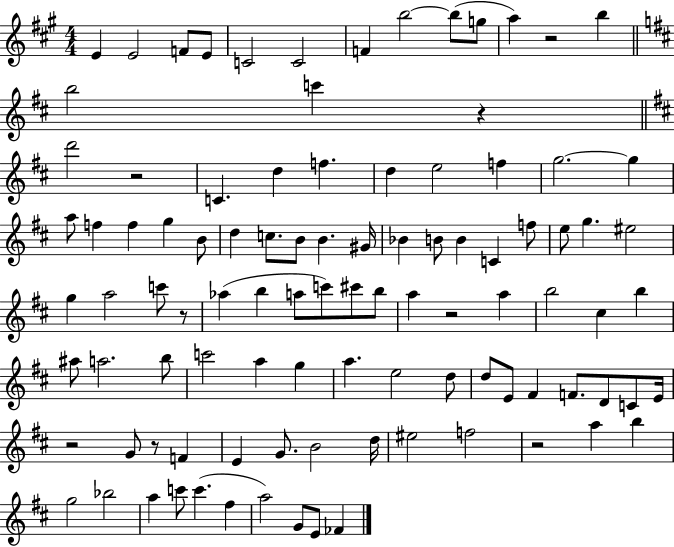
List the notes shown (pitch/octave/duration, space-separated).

E4/q E4/h F4/e E4/e C4/h C4/h F4/q B5/h B5/e G5/e A5/q R/h B5/q B5/h C6/q R/q D6/h R/h C4/q. D5/q F5/q. D5/q E5/h F5/q G5/h. G5/q A5/e F5/q F5/q G5/q B4/e D5/q C5/e. B4/e B4/q. G#4/s Bb4/q B4/e B4/q C4/q F5/e E5/e G5/q. E#5/h G5/q A5/h C6/e R/e Ab5/q B5/q A5/e C6/e C#6/e B5/e A5/q R/h A5/q B5/h C#5/q B5/q A#5/e A5/h. B5/e C6/h A5/q G5/q A5/q. E5/h D5/e D5/e E4/e F#4/q F4/e. D4/e C4/e E4/s R/h G4/e R/e F4/q E4/q G4/e. B4/h D5/s E#5/h F5/h R/h A5/q B5/q G5/h Bb5/h A5/q C6/e C6/q. F#5/q A5/h G4/e E4/e Fb4/q